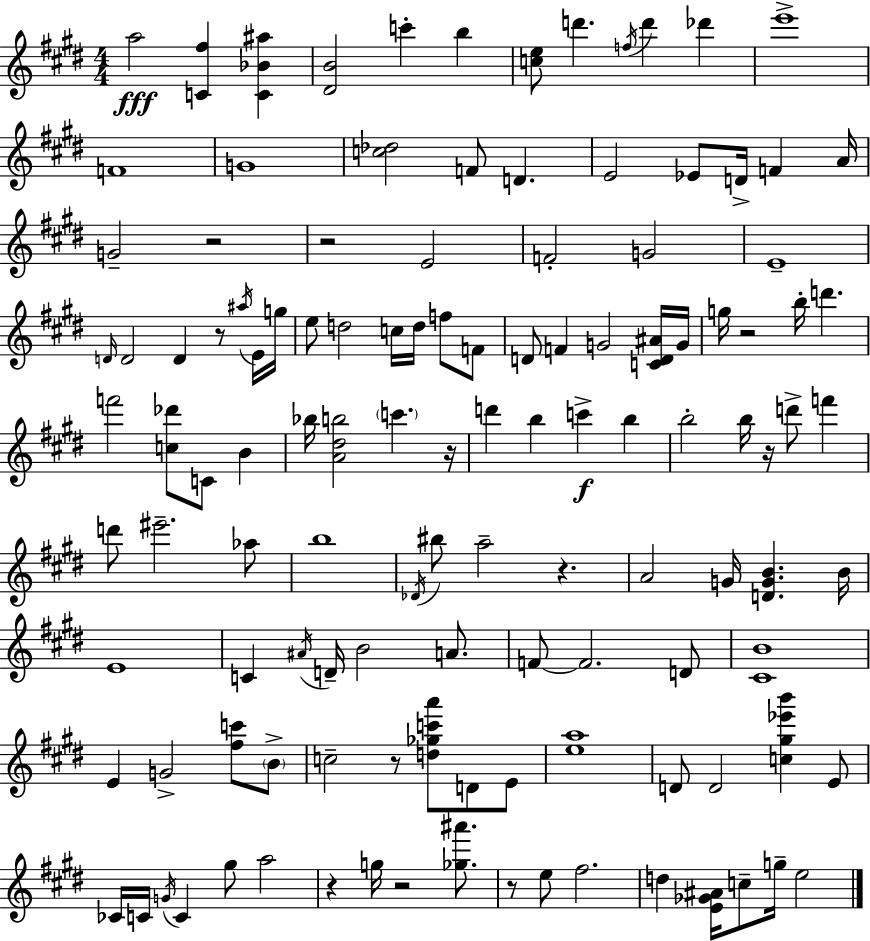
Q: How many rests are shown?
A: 11